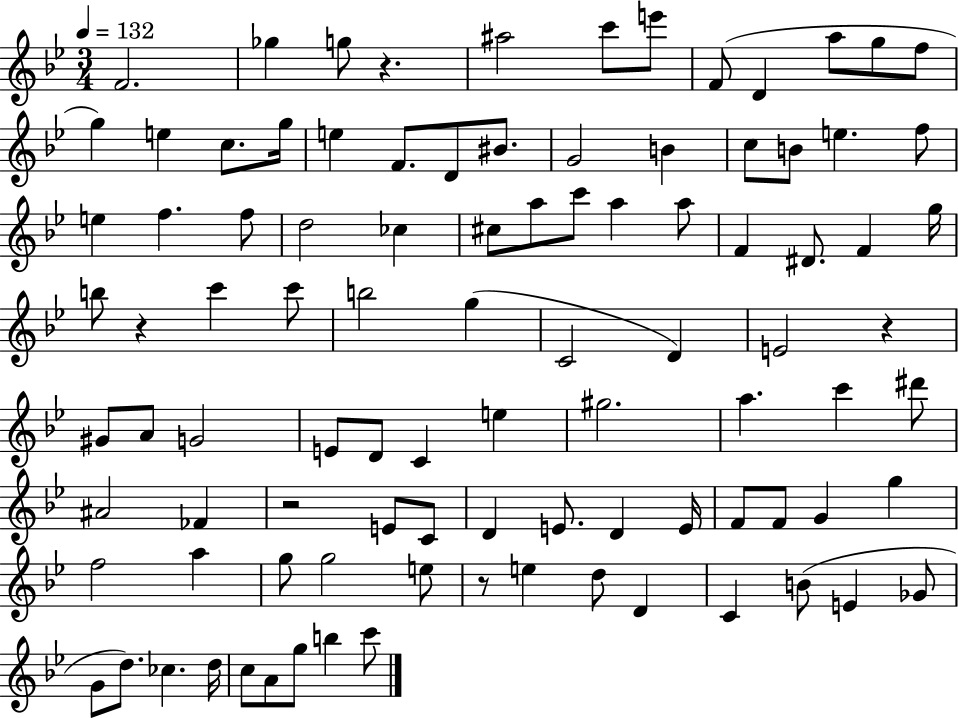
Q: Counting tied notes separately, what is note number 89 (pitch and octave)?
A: G5